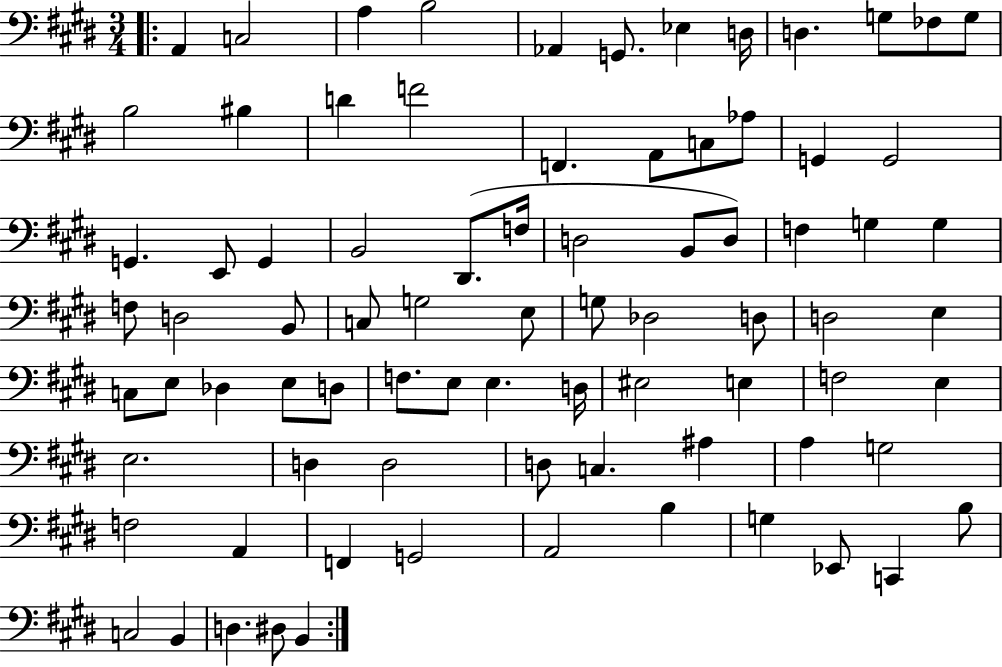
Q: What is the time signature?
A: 3/4